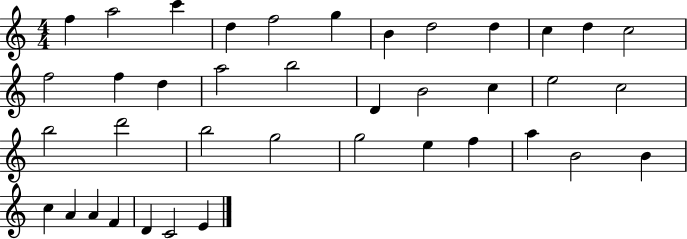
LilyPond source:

{
  \clef treble
  \numericTimeSignature
  \time 4/4
  \key c \major
  f''4 a''2 c'''4 | d''4 f''2 g''4 | b'4 d''2 d''4 | c''4 d''4 c''2 | \break f''2 f''4 d''4 | a''2 b''2 | d'4 b'2 c''4 | e''2 c''2 | \break b''2 d'''2 | b''2 g''2 | g''2 e''4 f''4 | a''4 b'2 b'4 | \break c''4 a'4 a'4 f'4 | d'4 c'2 e'4 | \bar "|."
}